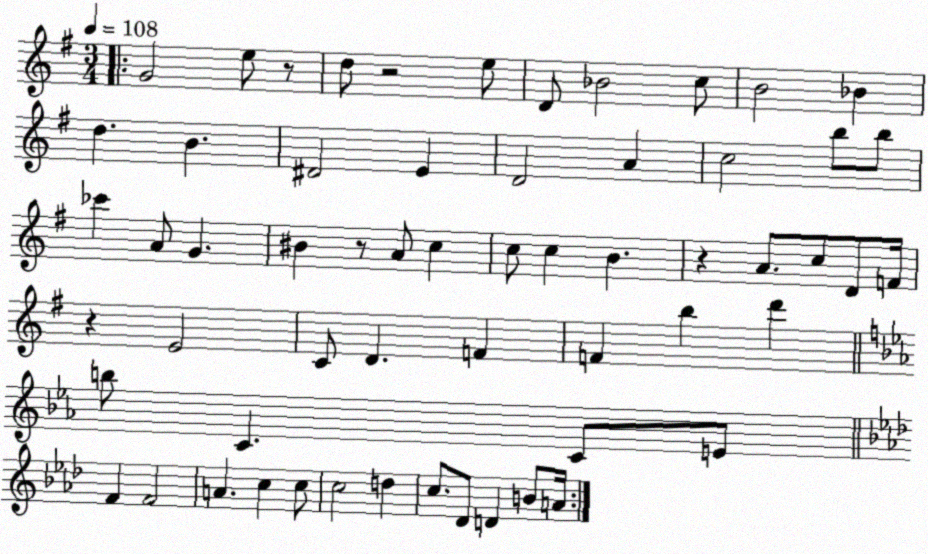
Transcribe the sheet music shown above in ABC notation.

X:1
T:
M:3/4
L:1/8
Q:1/4=108
K:G
|: G4 e z | d z4 e | D _B4 c | B4 _B2 |
d3 B3 | ^D4 E2 | D4 A2 | c4 b b |
_c'2 A G3 | ^B2 z A c2 | c c2 B3 | z2 A3/2 c D =F/2 |
z2 E4 | C D3 =F2 | =F2 b2 d'2 ||
K:Cm
=b C3 C =E ||
K:Fm
F2 F4 | =A3 c2 c | c4 =d2 | c3/2 D =D2 =B =A/2 :|